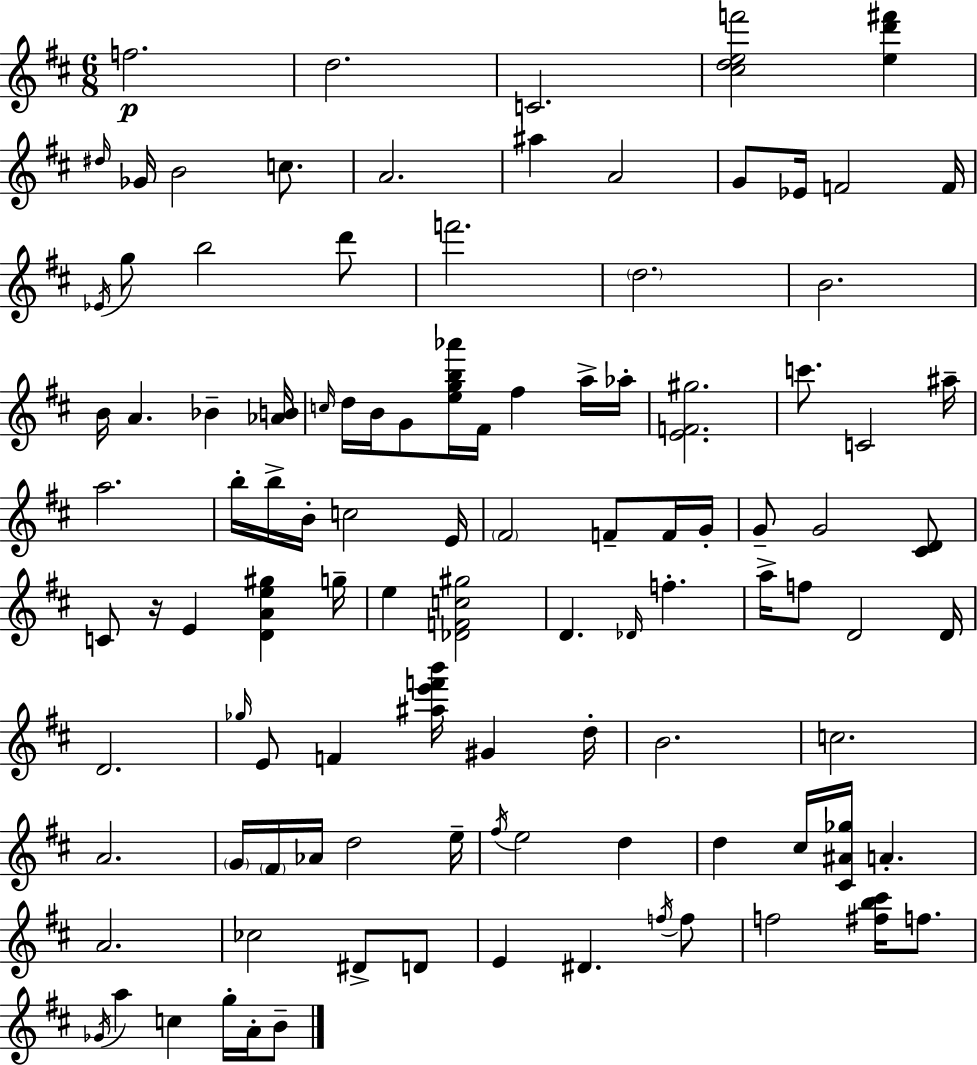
F5/h. D5/h. C4/h. [C#5,D5,E5,F6]/h [E5,D6,F#6]/q {D#5/s} Gb4/s B4/h C5/e. A4/h. A#5/q A4/h G4/e Eb4/s F4/h F4/s {Eb4/s} G5/e B5/h D6/e F6/h. D5/h. B4/h. B4/s A4/q. Bb4/q [Ab4,B4]/s {C5/s} D5/s B4/s G4/e [E5,G5,B5,Ab6]/s F#4/s F#5/q A5/s Ab5/s [E4,F4,G#5]/h. C6/e. C4/h A#5/s A5/h. B5/s B5/s B4/s C5/h E4/s F#4/h F4/e F4/s G4/s G4/e G4/h [C#4,D4]/e C4/e R/s E4/q [D4,A4,E5,G#5]/q G5/s E5/q [Db4,F4,C5,G#5]/h D4/q. {Db4/s} F5/q. A5/s F5/e D4/h D4/s D4/h. {Gb5/s} E4/e F4/q [A#5,E6,F6,B6]/s G#4/q D5/s B4/h. C5/h. A4/h. G4/s F#4/s Ab4/s D5/h E5/s {F#5/s} E5/h D5/q D5/q C#5/s [C#4,A#4,Gb5]/s A4/q. A4/h. Cb5/h D#4/e D4/e E4/q D#4/q. {F5/s} F5/e F5/h [F#5,B5,C#6]/s F5/e. {Gb4/s} A5/q C5/q G5/s A4/s B4/e